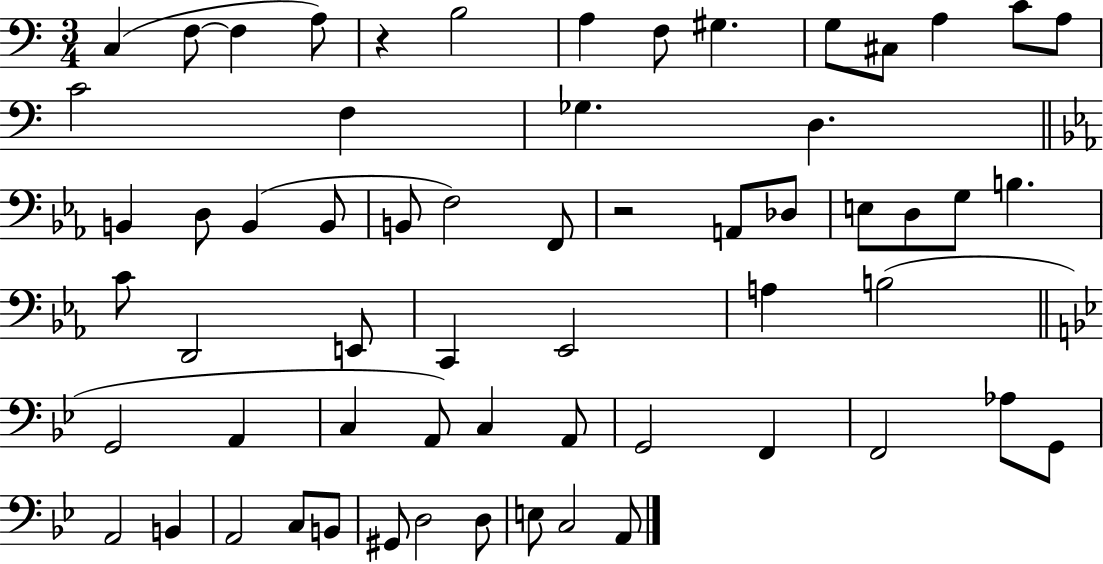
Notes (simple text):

C3/q F3/e F3/q A3/e R/q B3/h A3/q F3/e G#3/q. G3/e C#3/e A3/q C4/e A3/e C4/h F3/q Gb3/q. D3/q. B2/q D3/e B2/q B2/e B2/e F3/h F2/e R/h A2/e Db3/e E3/e D3/e G3/e B3/q. C4/e D2/h E2/e C2/q Eb2/h A3/q B3/h G2/h A2/q C3/q A2/e C3/q A2/e G2/h F2/q F2/h Ab3/e G2/e A2/h B2/q A2/h C3/e B2/e G#2/e D3/h D3/e E3/e C3/h A2/e